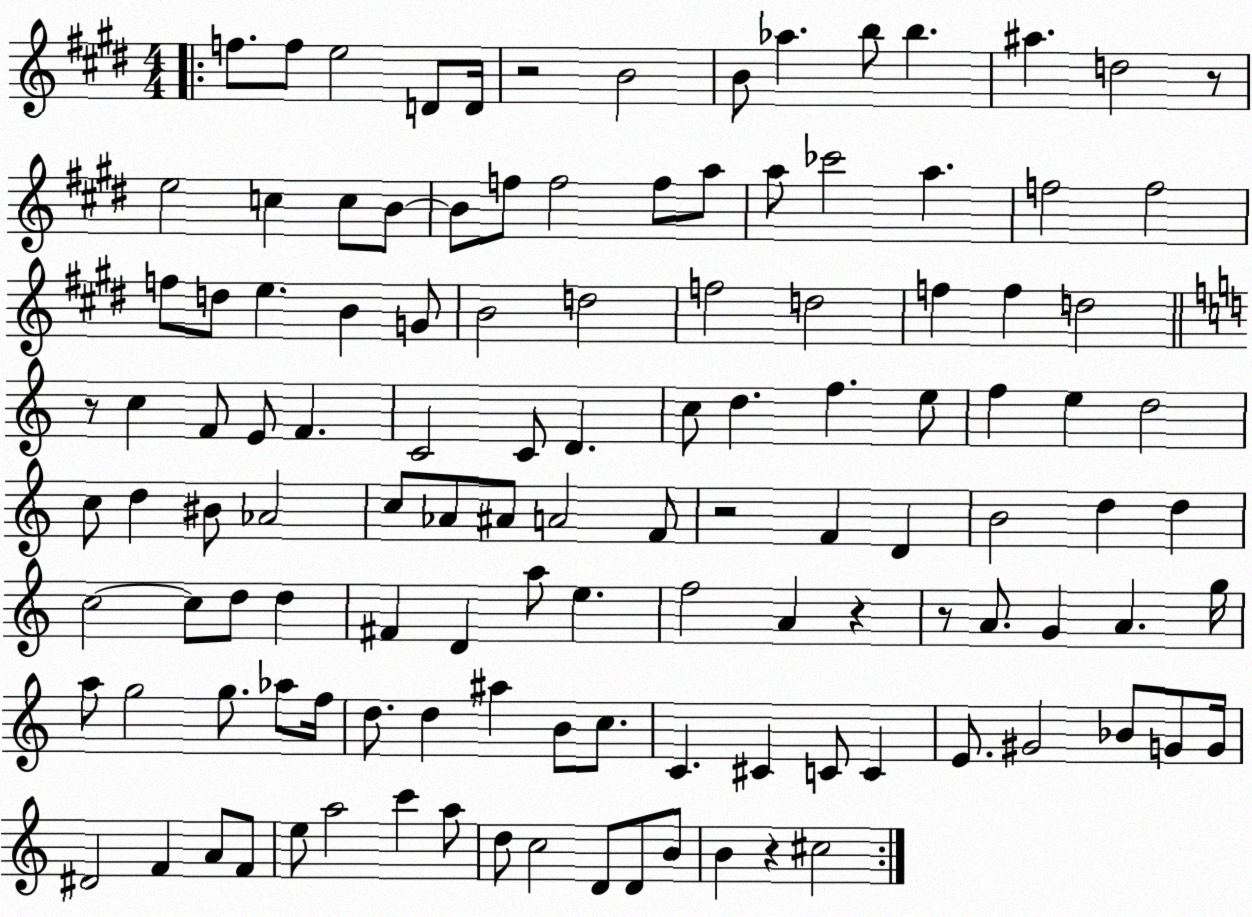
X:1
T:
M:4/4
L:1/8
K:E
|: =f3/2 =f e4 =D =D/2 | z4 B4 | B _a3 b b3 | ^a3 =d4 z |
e4 =c2 =c B- | B =f =f4 =f a | a _c'4 a3 | =f4 =f4 |
=f =d e3 B2 =G | B4 =d4 | =f4 =d4 | =f2 =f2 =d4 ||
K:Am
z c2 F E F3 | C4 C D3 | c d3 f3 e | f2 e2 d4 |
c d2 ^B _A4 | c _A ^A =A4 F | z4 F2 D2 | B4 d2 d2 |
c4- c d d2 | ^F2 D2 a e3 | f4 A2 z2 | z A3/2 G2 A3 g/2 |
a g4 g3/2 _a f/2 | d3/2 d2 ^a2 B c3/2 | C3 ^C2 =C =C2 | E3/2 ^G4 _B =G =G/2 |
^D4 F2 A F | e a4 c'2 a | d c4 D D B | B2 z2 ^c4 :|